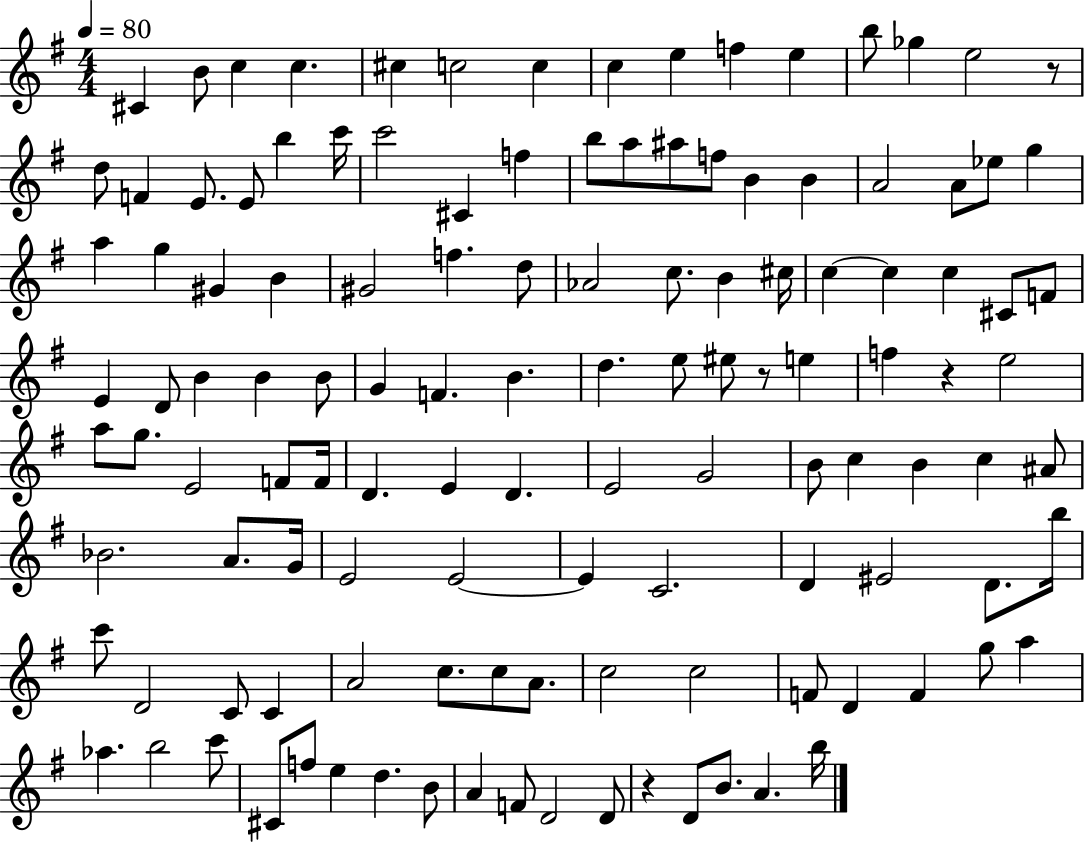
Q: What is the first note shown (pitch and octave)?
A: C#4